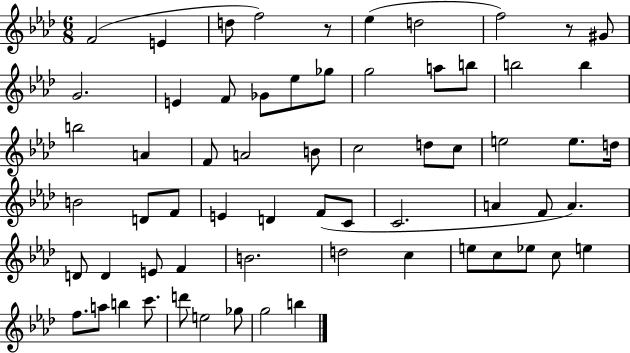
F4/h E4/q D5/e F5/h R/e Eb5/q D5/h F5/h R/e G#4/e G4/h. E4/q F4/e Gb4/e Eb5/e Gb5/e G5/h A5/e B5/e B5/h B5/q B5/h A4/q F4/e A4/h B4/e C5/h D5/e C5/e E5/h E5/e. D5/s B4/h D4/e F4/e E4/q D4/q F4/e C4/e C4/h. A4/q F4/e A4/q. D4/e D4/q E4/e F4/q B4/h. D5/h C5/q E5/e C5/e Eb5/e C5/e E5/q F5/e. A5/e B5/q C6/e. D6/e E5/h Gb5/e G5/h B5/q